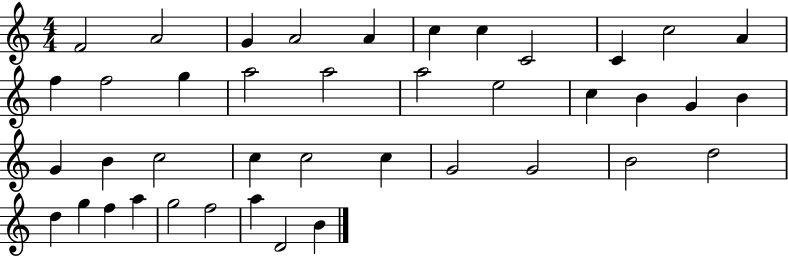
F4/h A4/h G4/q A4/h A4/q C5/q C5/q C4/h C4/q C5/h A4/q F5/q F5/h G5/q A5/h A5/h A5/h E5/h C5/q B4/q G4/q B4/q G4/q B4/q C5/h C5/q C5/h C5/q G4/h G4/h B4/h D5/h D5/q G5/q F5/q A5/q G5/h F5/h A5/q D4/h B4/q